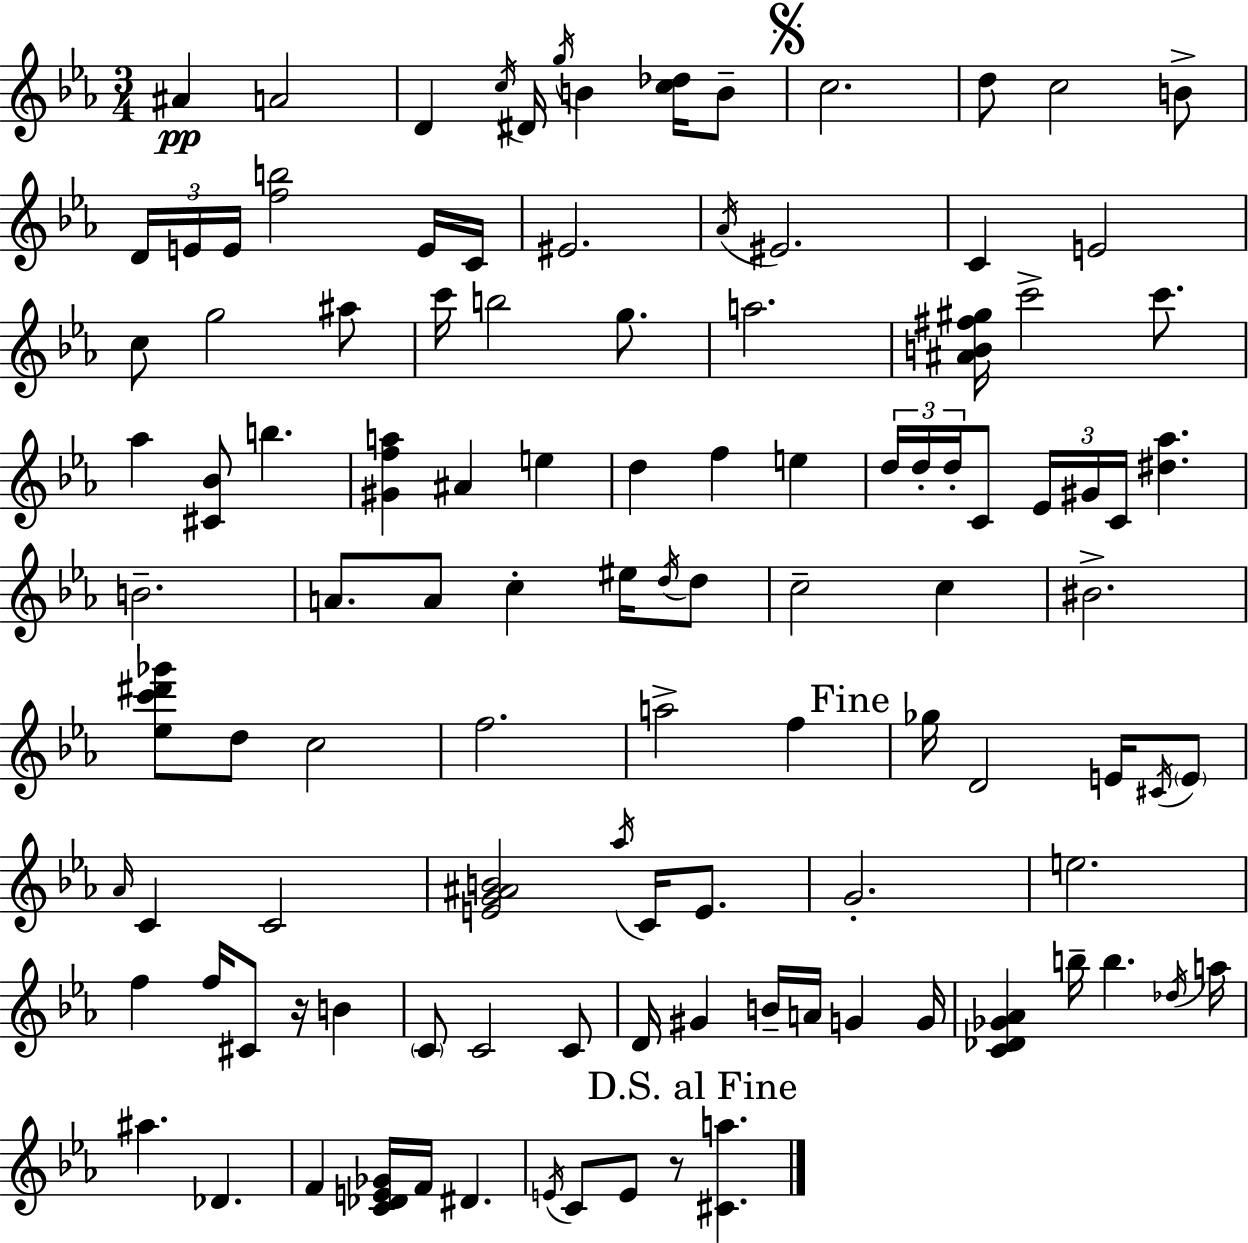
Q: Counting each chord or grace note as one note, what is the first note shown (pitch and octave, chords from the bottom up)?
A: A#4